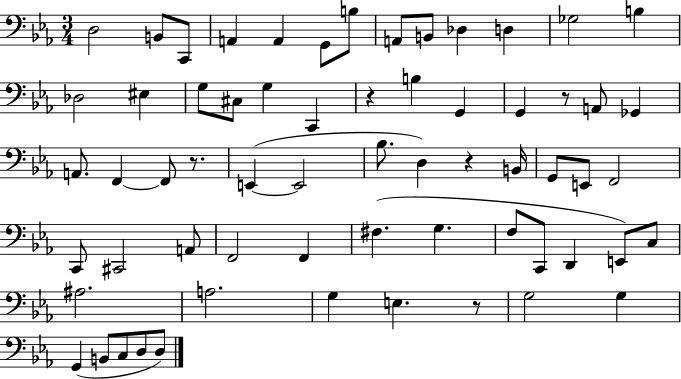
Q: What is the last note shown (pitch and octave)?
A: D3